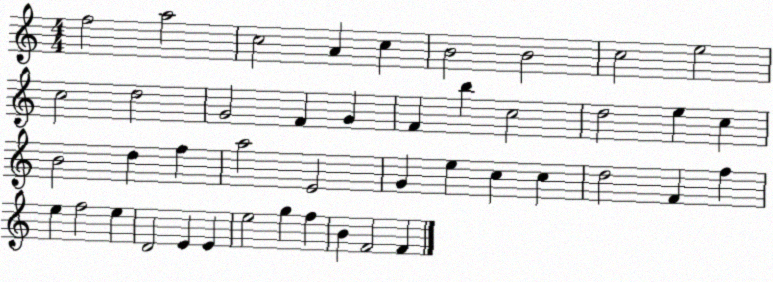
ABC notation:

X:1
T:
M:4/4
L:1/8
K:C
f4 a4 | c4 A2 c2 | B4 B4 | c4 e4 |
c4 d4 | G4 F2 G2 | F2 b2 c4 | d4 e2 c2 |
B4 d2 f2 | a4 E4 | G2 e2 c2 c2 | d4 F2 f2 |
e2 f4 e2 | D4 E2 E2 | e4 g2 f2 | B2 F4 F2 |]